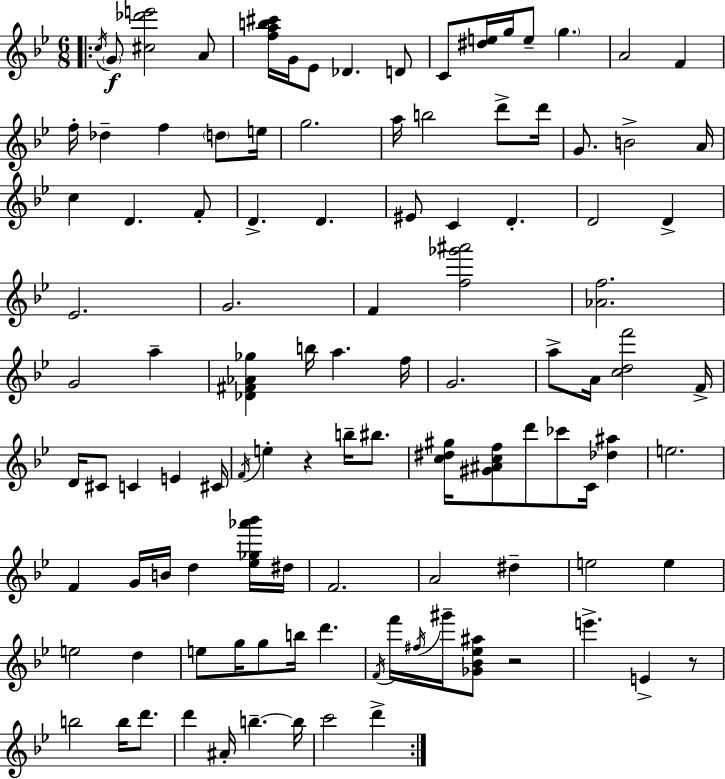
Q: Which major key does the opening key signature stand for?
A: Bb major